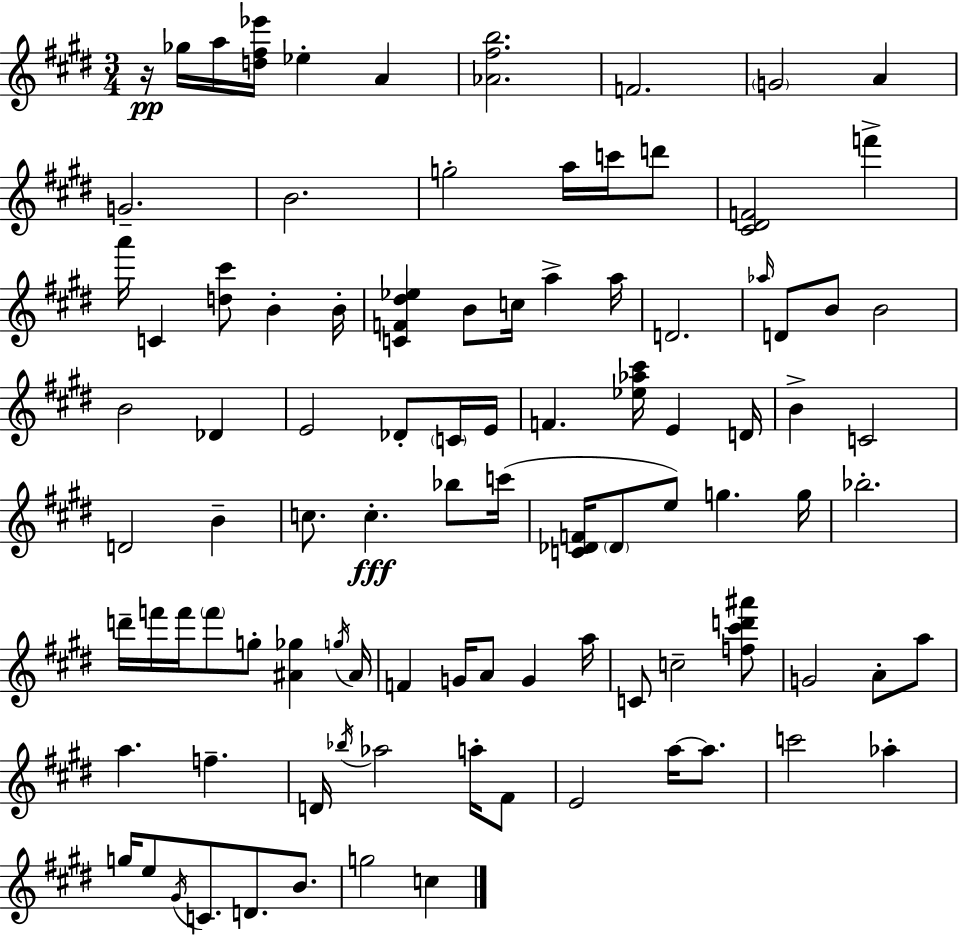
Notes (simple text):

R/s Gb5/s A5/s [D5,F#5,Eb6]/s Eb5/q A4/q [Ab4,F#5,B5]/h. F4/h. G4/h A4/q G4/h. B4/h. G5/h A5/s C6/s D6/e [C#4,D#4,F4]/h F6/q A6/s C4/q [D5,C#6]/e B4/q B4/s [C4,F4,D#5,Eb5]/q B4/e C5/s A5/q A5/s D4/h. {Ab5/s} D4/e B4/e B4/h B4/h Db4/q E4/h Db4/e C4/s E4/s F4/q. [Eb5,Ab5,C#6]/s E4/q D4/s B4/q C4/h D4/h B4/q C5/e. C5/q. Bb5/e C6/s [C4,Db4,F4]/s Db4/e E5/e G5/q. G5/s Bb5/h. D6/s F6/s F6/s F6/e G5/e [A#4,Gb5]/q {G5/s} A#4/s F4/q G4/s A4/e G4/q A5/s C4/e C5/h [F5,C#6,D6,A#6]/e G4/h A4/e A5/e A5/q. F5/q. D4/s {Bb5/s} Ab5/h A5/s F#4/e E4/h A5/s A5/e. C6/h Ab5/q G5/s E5/e {G#4/s} C4/e. D4/e. B4/e. G5/h C5/q